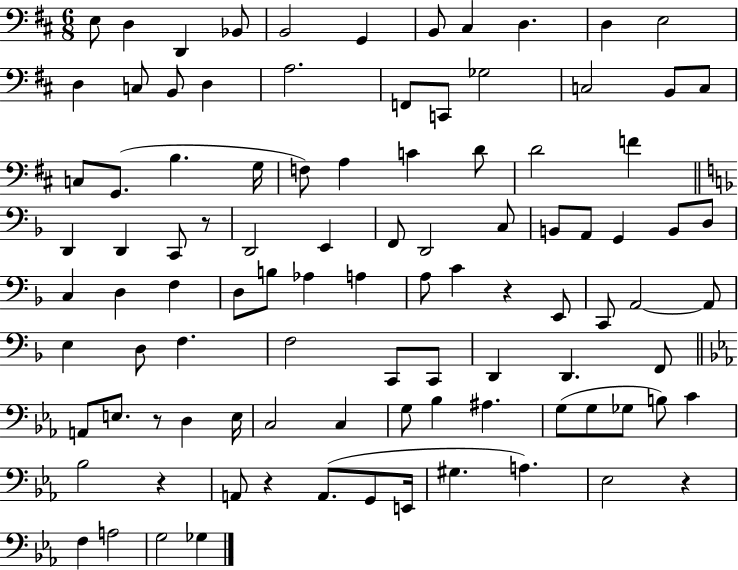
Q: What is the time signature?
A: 6/8